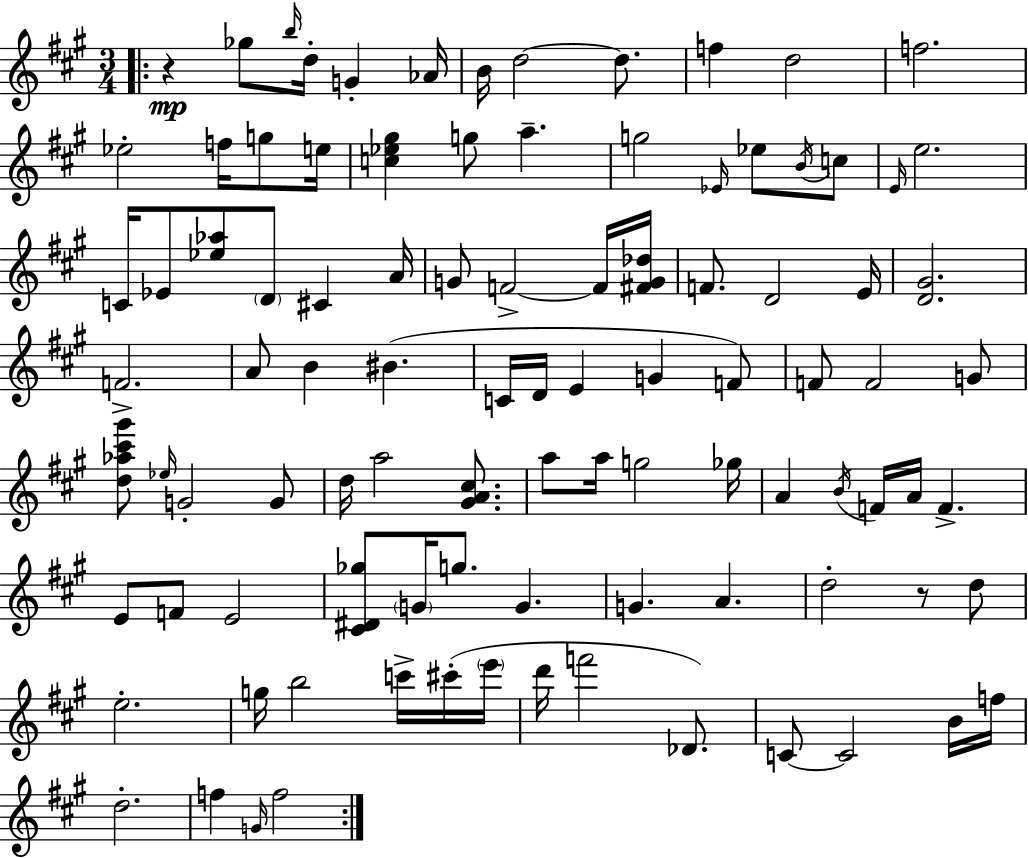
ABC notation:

X:1
T:
M:3/4
L:1/8
K:A
|: !mp!z2 _g {b/2} .d/2 .=G2 _A/2 | B/2 d4- d3/2 | =f2 d4 | =f6 |
._e4 =f/2 =g =e/2 | [=c_eg]2 =g !tenuto!a3 | =g4 {_E/2} _e {/B/2} =c | {E/2} e6 |
=C/2 _E [_e_a] D ^C2 =A/2 | =G !accent!=F4- =F/2 [^F=G_d]/2 | =F3/2 D4 E/2 | [DG]6 |
!accent!=F6 | A B2 (^B3 | =C/2 D/2 E2 =G2 =F) | =F =F4 =G |
[d_ac'g'] {_e/2} .=G4 =G | d/2 a4 [GAc]3/2 | a a/2 =g4 _g/2 | A2 {/B/2} =F/2 A/2 !accent!=F3 |
E =F E4 | [C^D_g] =G/2 =g3/2 =G3 | =G3 A3 | .d4 z d |
.e6 | =g/2 b4 !accent!=c'/2 (.^c'/2 e'/2 | d'/2 =f'4 _D3/2) | =C- =C4 B/2 =f/2 |
.d6 | =f2 {=G/2} =f4 :|